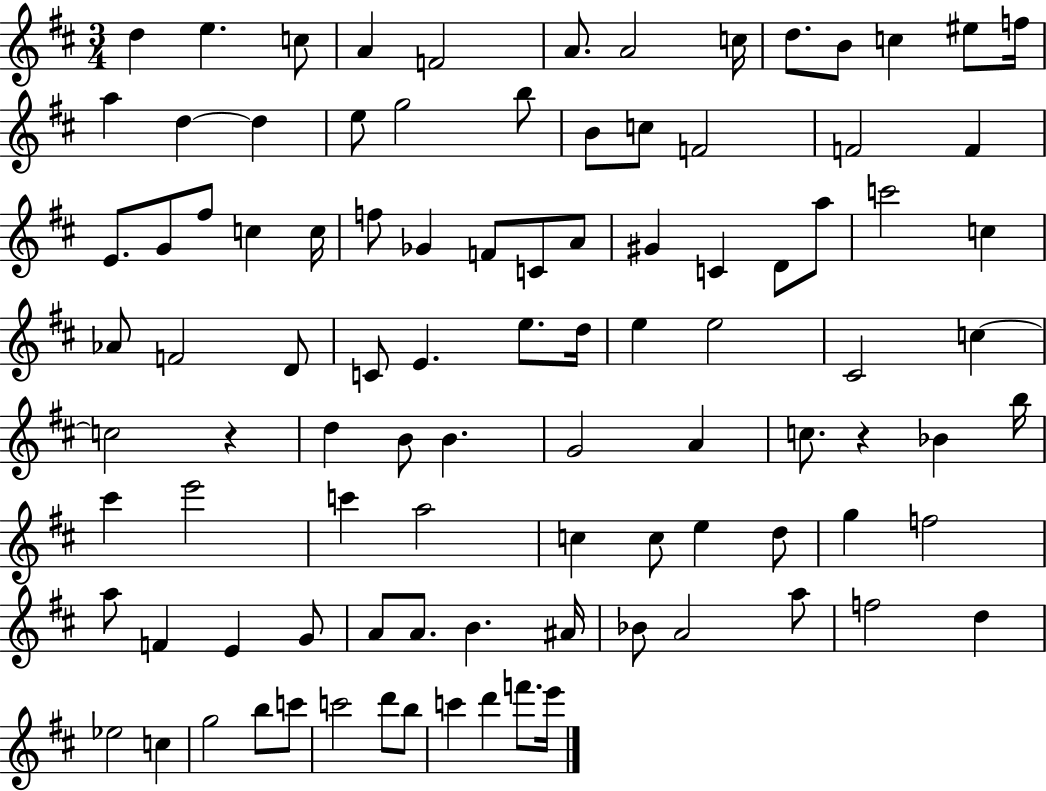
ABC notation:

X:1
T:
M:3/4
L:1/8
K:D
d2 e3 =c | A2 =F4 | A3/2 A4 =c/2 | d3/2 B =c2 ^e =f/2 |
a2 d2- d2 | e g4 b | B =c =F4 | =F4 =F2 |
E3/2 G f =c2 =c/2 | =f _G2 =F =C A | ^G2 =C2 D a | =c'4 =c2 |
_A =F4 D | =C E3 e3/2 d/2 | e2 e4 | C4 =c2- |
=c4 z2 | d2 B B3 | G4 A2 | =c3/2 z2 _B2 =b/2 |
c'2 e'4 | =c'2 a4 | =c2 =c e2 d | g2 =f4 |
a =F2 E2 G | A A3/2 B3 ^A/2 | _B A4 a | =f4 d2 |
_e4 =c2 | g4 b =c' | =c'4 d' b | =c'2 d'2 =f'3/2 e'/2 |]